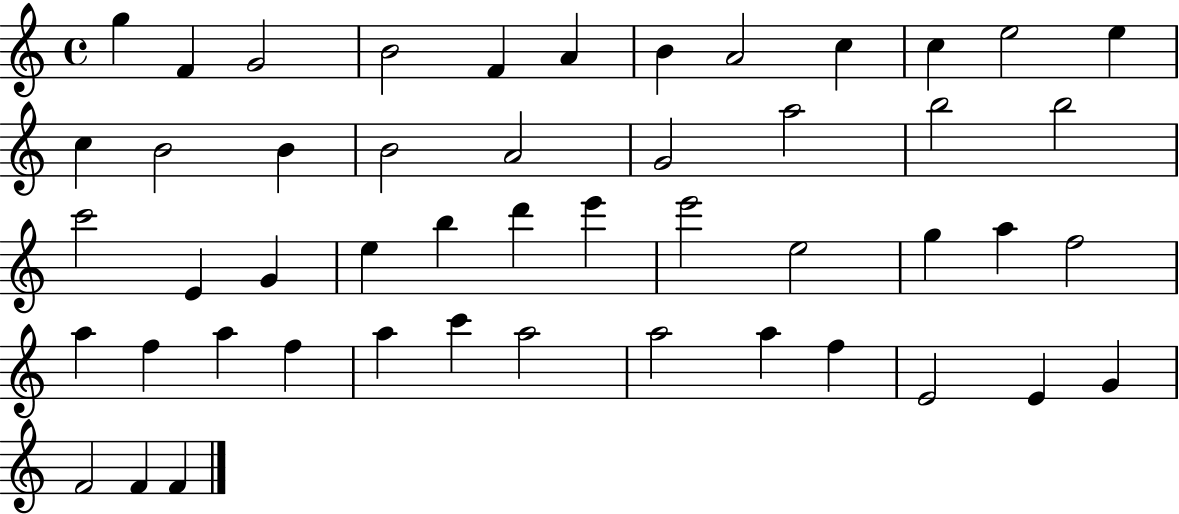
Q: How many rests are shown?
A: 0